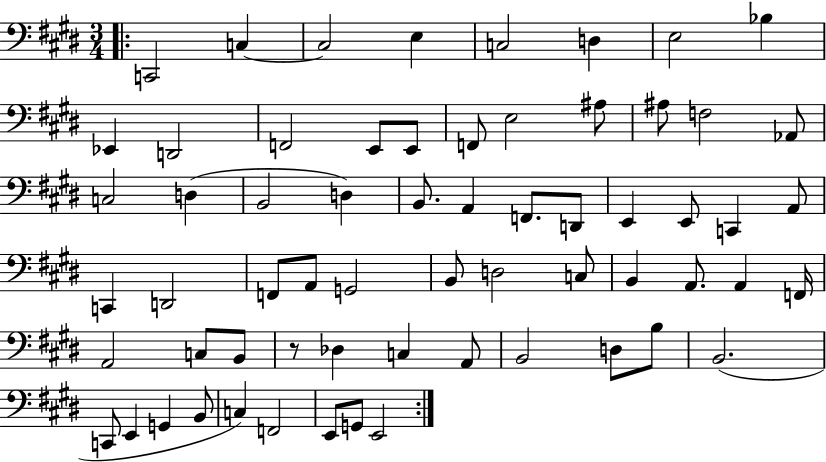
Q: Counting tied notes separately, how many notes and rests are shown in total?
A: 63